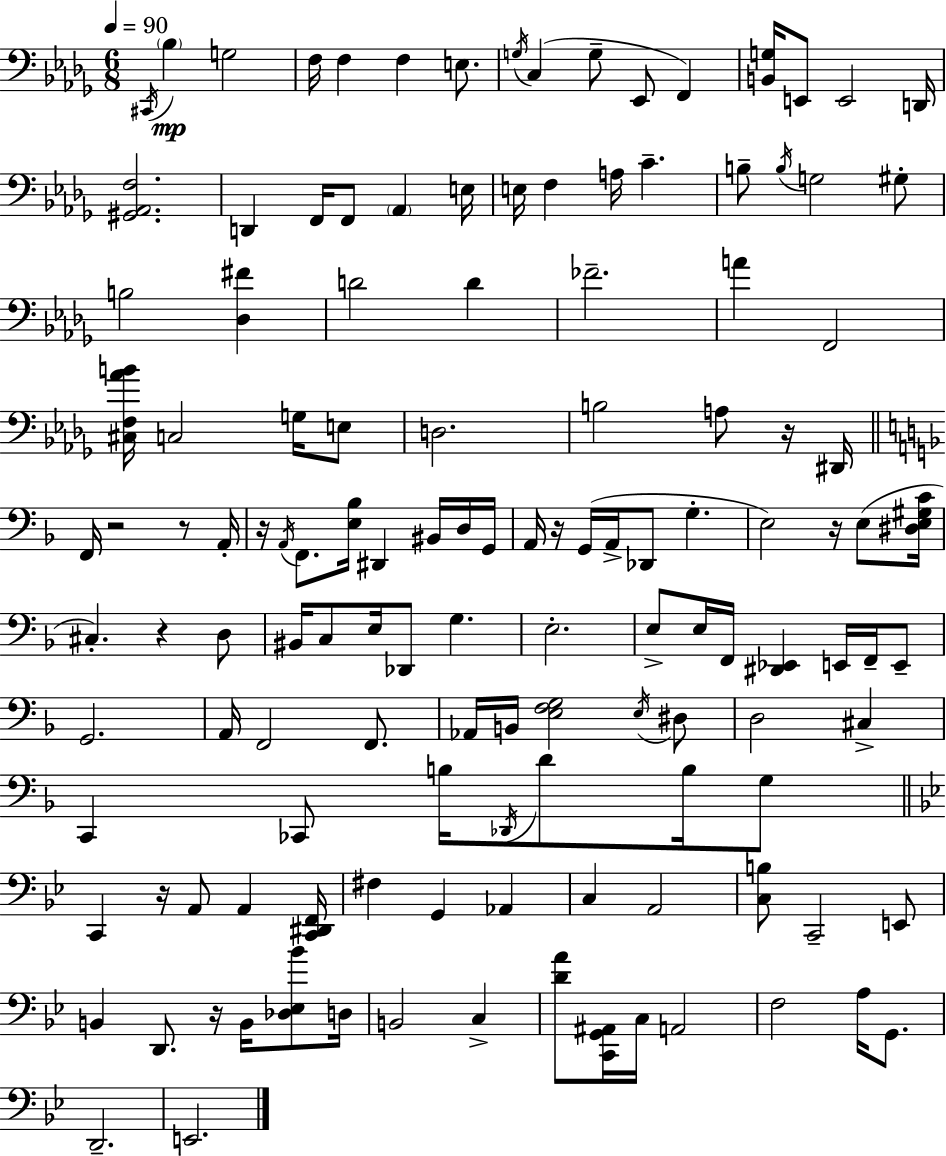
{C#2/s} Bb3/q G3/h F3/s F3/q F3/q E3/e. {G3/s} C3/q G3/e Eb2/e F2/q [B2,G3]/s E2/e E2/h D2/s [G#2,Ab2,F3]/h. D2/q F2/s F2/e Ab2/q E3/s E3/s F3/q A3/s C4/q. B3/e {B3/s} G3/h G#3/e B3/h [Db3,F#4]/q D4/h D4/q Fb4/h. A4/q F2/h [C#3,F3,Ab4,B4]/s C3/h G3/s E3/e D3/h. B3/h A3/e R/s D#2/s F2/s R/h R/e A2/s R/s {A2/s} F2/e. [E3,Bb3]/s D#2/q B#2/s D3/s G2/s A2/s R/s G2/s A2/s Db2/e G3/q. E3/h R/s E3/e [D#3,E3,G#3,C4]/s C#3/q. R/q D3/e B#2/s C3/e E3/s Db2/e G3/q. E3/h. E3/e E3/s F2/s [D#2,Eb2]/q E2/s F2/s E2/e G2/h. A2/s F2/h F2/e. Ab2/s B2/s [E3,F3,G3]/h {E3/s} D#3/e D3/h C#3/q C2/q Cb2/e B3/s {Db2/s} D4/e B3/s G3/e C2/q R/s A2/e A2/q [C2,D#2,F2]/s F#3/q G2/q Ab2/q C3/q A2/h [C3,B3]/e C2/h E2/e B2/q D2/e. R/s B2/s [Db3,Eb3,Bb4]/e D3/s B2/h C3/q [D4,A4]/e [C2,G2,A#2]/s C3/s A2/h F3/h A3/s G2/e. D2/h. E2/h.